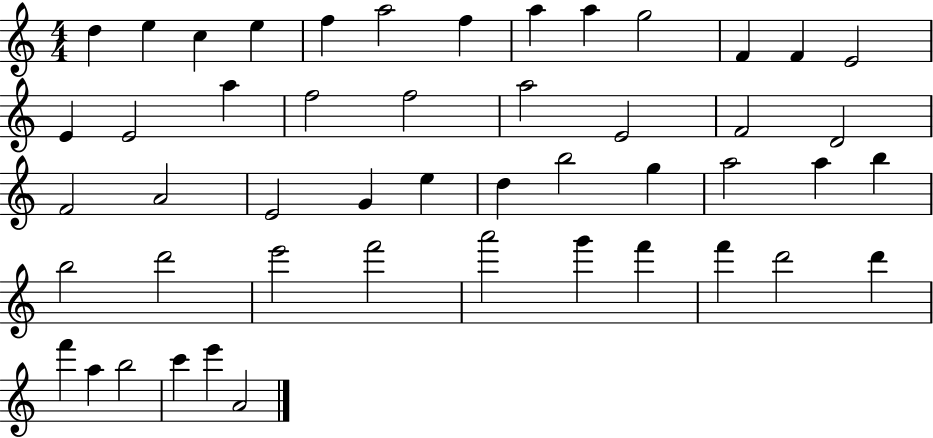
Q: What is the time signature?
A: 4/4